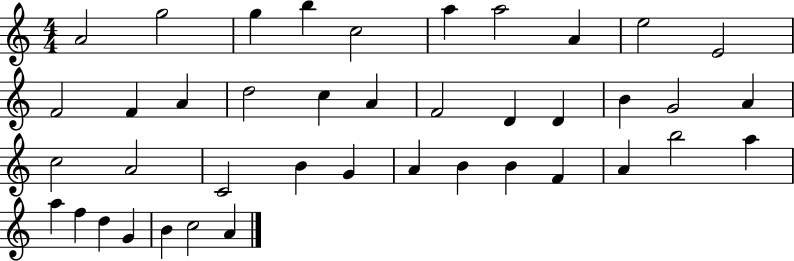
{
  \clef treble
  \numericTimeSignature
  \time 4/4
  \key c \major
  a'2 g''2 | g''4 b''4 c''2 | a''4 a''2 a'4 | e''2 e'2 | \break f'2 f'4 a'4 | d''2 c''4 a'4 | f'2 d'4 d'4 | b'4 g'2 a'4 | \break c''2 a'2 | c'2 b'4 g'4 | a'4 b'4 b'4 f'4 | a'4 b''2 a''4 | \break a''4 f''4 d''4 g'4 | b'4 c''2 a'4 | \bar "|."
}